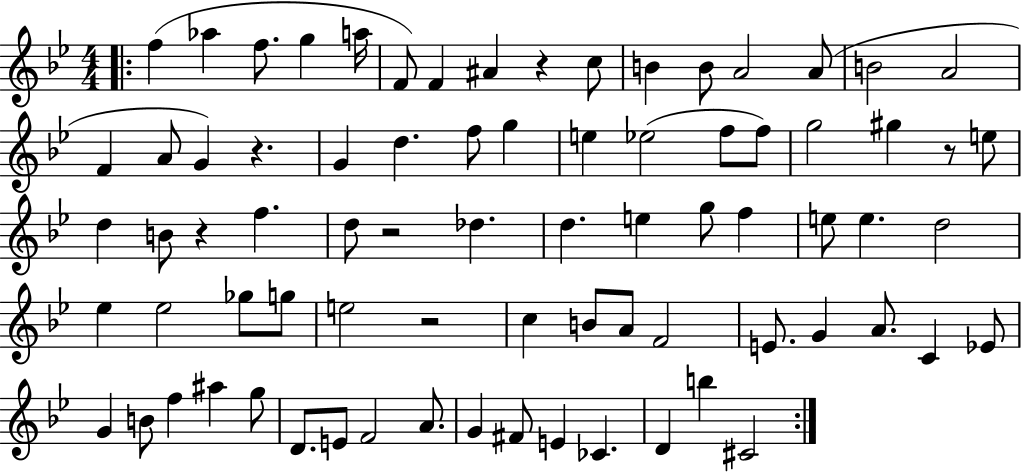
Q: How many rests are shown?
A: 6